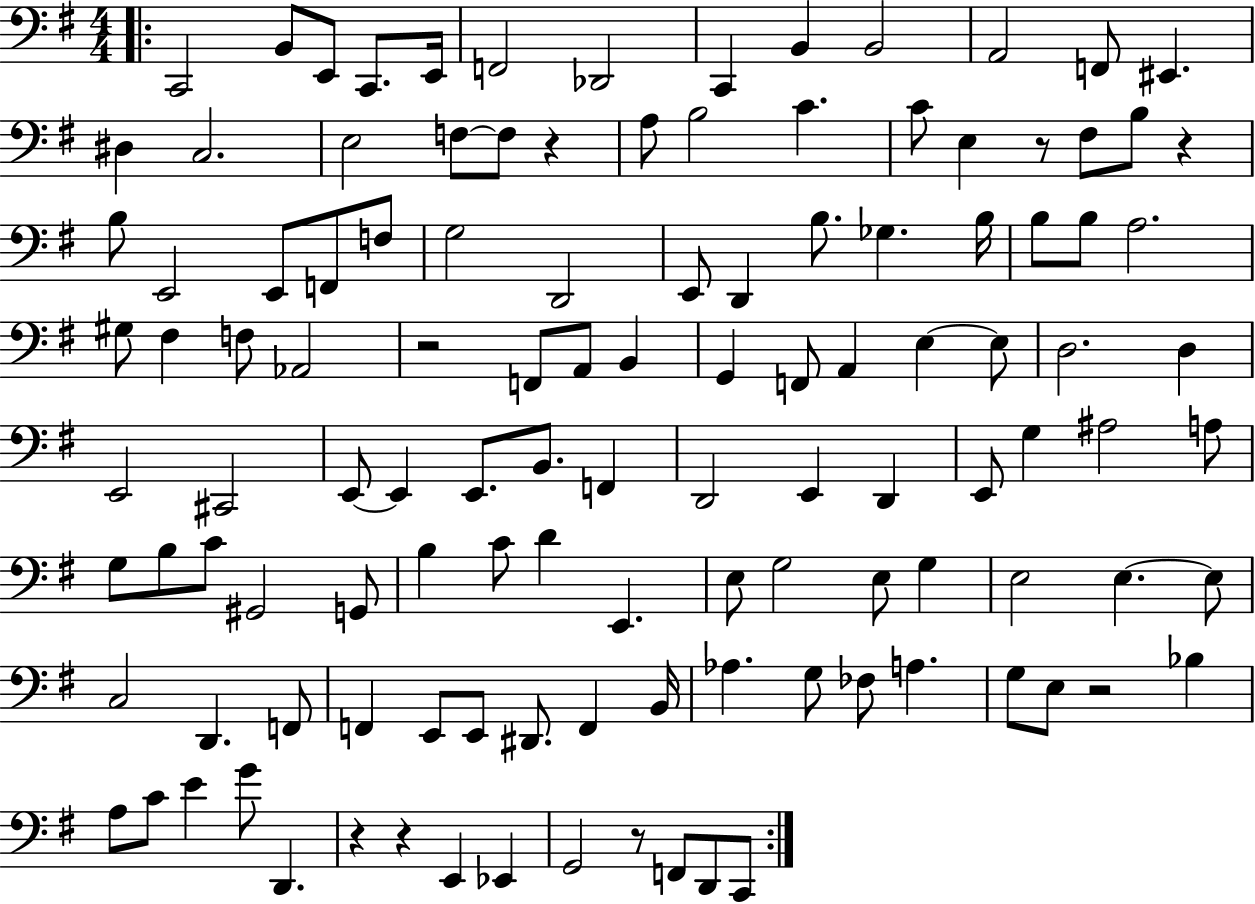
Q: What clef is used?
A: bass